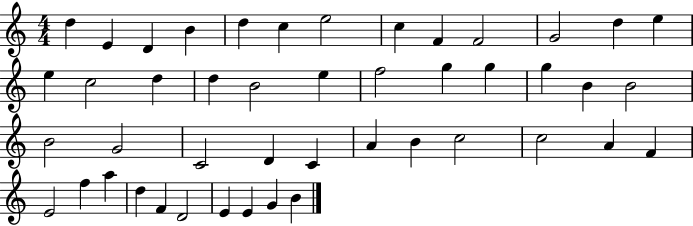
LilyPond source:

{
  \clef treble
  \numericTimeSignature
  \time 4/4
  \key c \major
  d''4 e'4 d'4 b'4 | d''4 c''4 e''2 | c''4 f'4 f'2 | g'2 d''4 e''4 | \break e''4 c''2 d''4 | d''4 b'2 e''4 | f''2 g''4 g''4 | g''4 b'4 b'2 | \break b'2 g'2 | c'2 d'4 c'4 | a'4 b'4 c''2 | c''2 a'4 f'4 | \break e'2 f''4 a''4 | d''4 f'4 d'2 | e'4 e'4 g'4 b'4 | \bar "|."
}